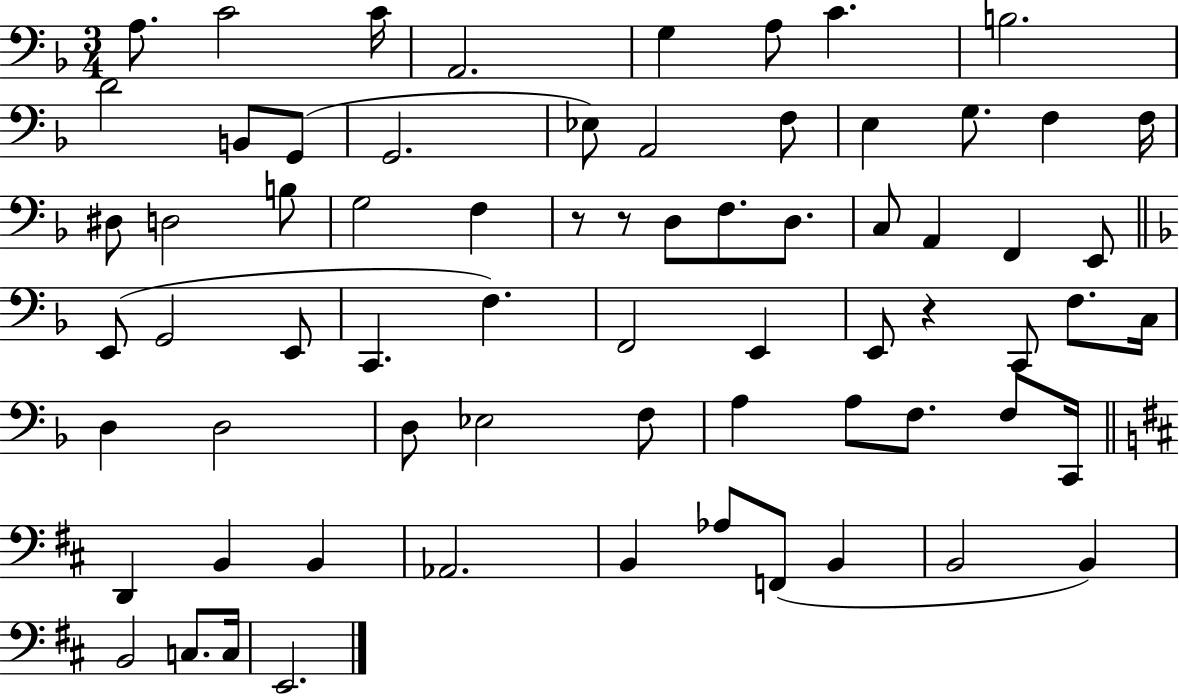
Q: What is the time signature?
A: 3/4